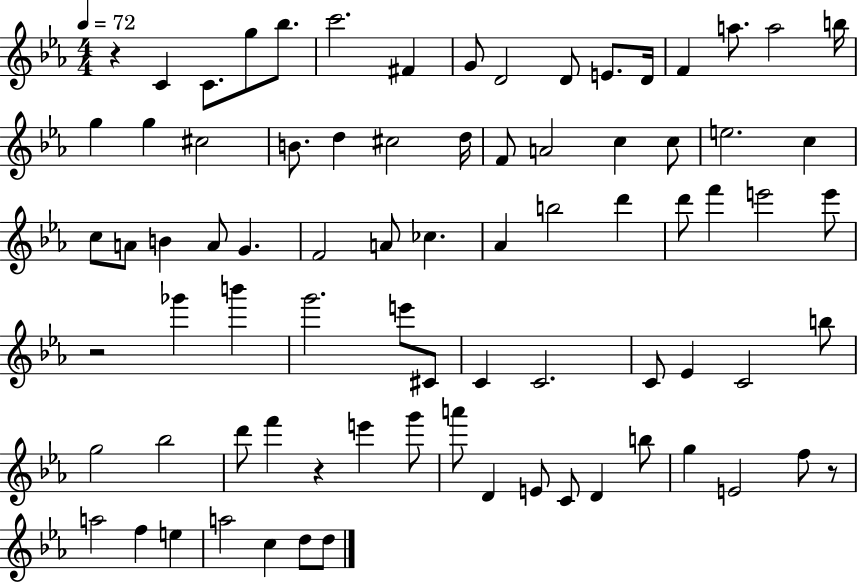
{
  \clef treble
  \numericTimeSignature
  \time 4/4
  \key ees \major
  \tempo 4 = 72
  r4 c'4 c'8. g''8 bes''8. | c'''2. fis'4 | g'8 d'2 d'8 e'8. d'16 | f'4 a''8. a''2 b''16 | \break g''4 g''4 cis''2 | b'8. d''4 cis''2 d''16 | f'8 a'2 c''4 c''8 | e''2. c''4 | \break c''8 a'8 b'4 a'8 g'4. | f'2 a'8 ces''4. | aes'4 b''2 d'''4 | d'''8 f'''4 e'''2 e'''8 | \break r2 ges'''4 b'''4 | g'''2. e'''8 cis'8 | c'4 c'2. | c'8 ees'4 c'2 b''8 | \break g''2 bes''2 | d'''8 f'''4 r4 e'''4 g'''8 | a'''8 d'4 e'8 c'8 d'4 b''8 | g''4 e'2 f''8 r8 | \break a''2 f''4 e''4 | a''2 c''4 d''8 d''8 | \bar "|."
}